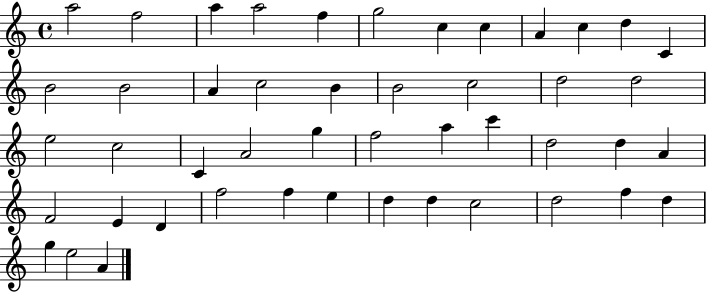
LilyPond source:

{
  \clef treble
  \time 4/4
  \defaultTimeSignature
  \key c \major
  a''2 f''2 | a''4 a''2 f''4 | g''2 c''4 c''4 | a'4 c''4 d''4 c'4 | \break b'2 b'2 | a'4 c''2 b'4 | b'2 c''2 | d''2 d''2 | \break e''2 c''2 | c'4 a'2 g''4 | f''2 a''4 c'''4 | d''2 d''4 a'4 | \break f'2 e'4 d'4 | f''2 f''4 e''4 | d''4 d''4 c''2 | d''2 f''4 d''4 | \break g''4 e''2 a'4 | \bar "|."
}